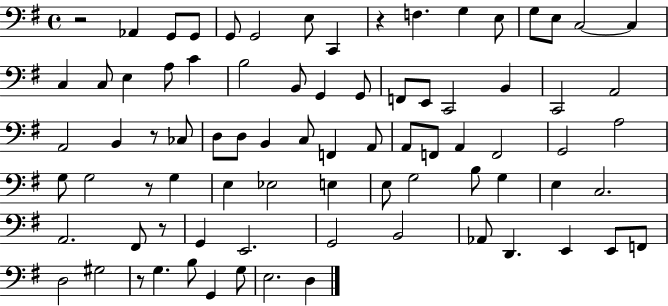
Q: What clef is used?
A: bass